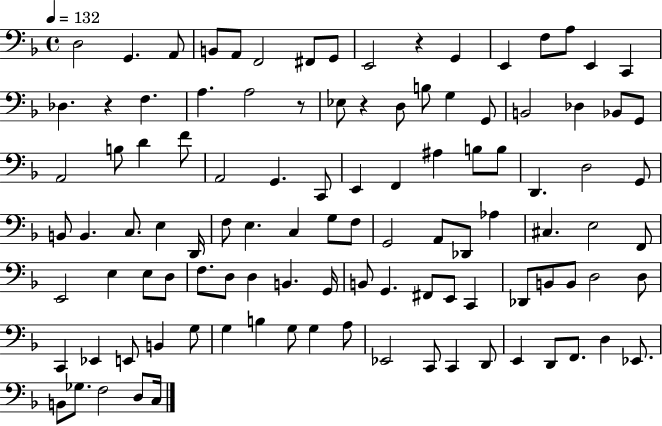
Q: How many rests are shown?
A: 4